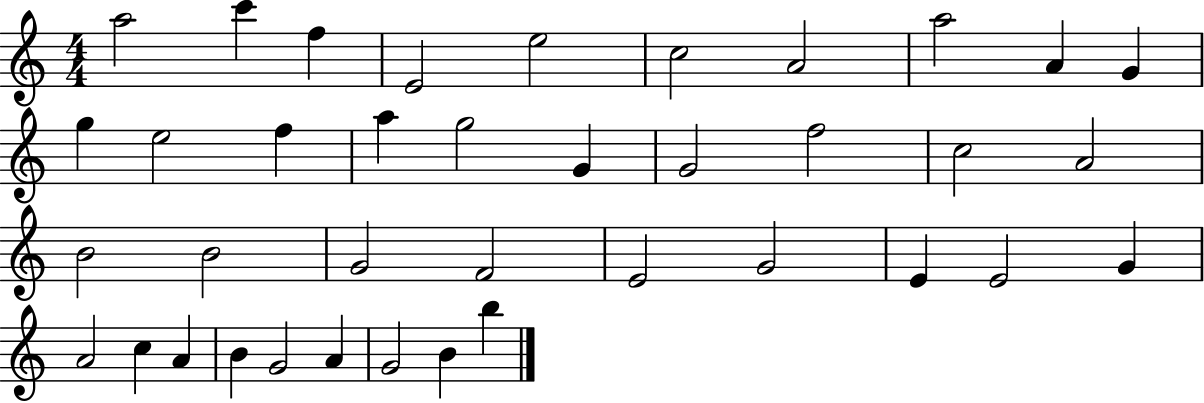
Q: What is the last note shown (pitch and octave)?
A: B5